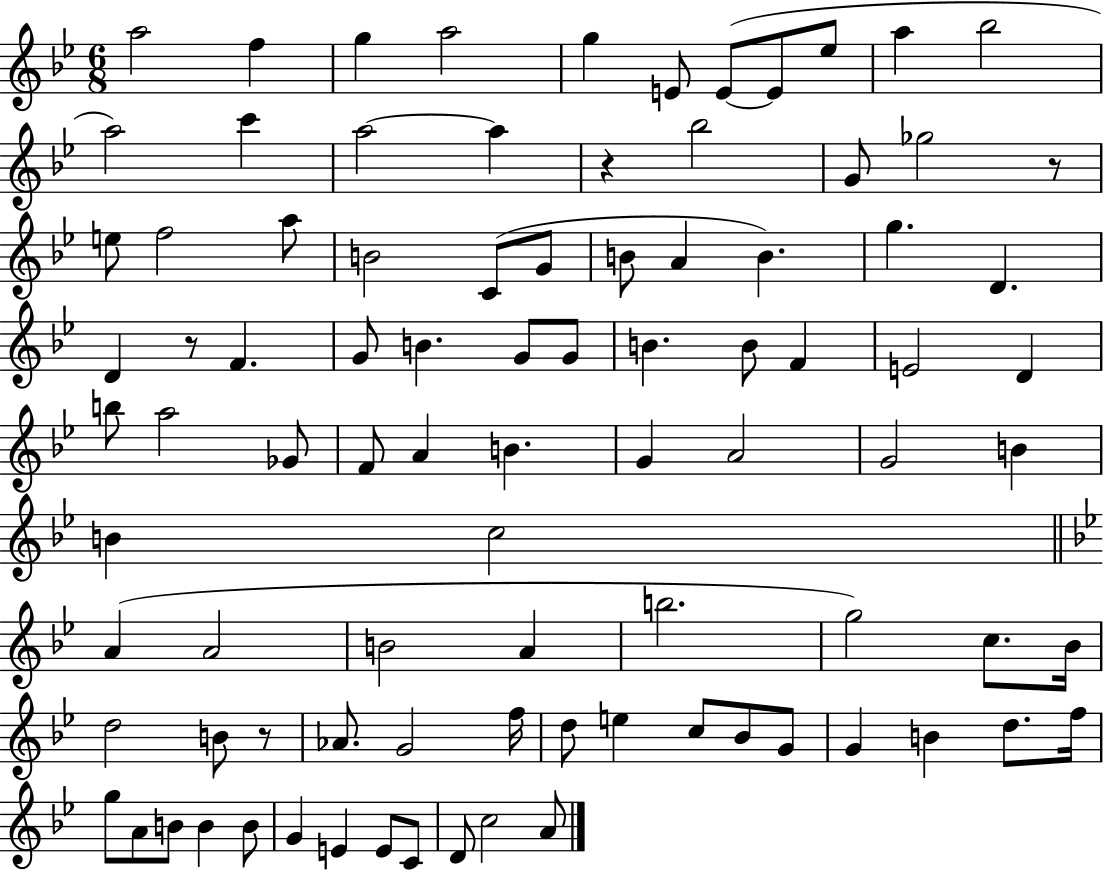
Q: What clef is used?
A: treble